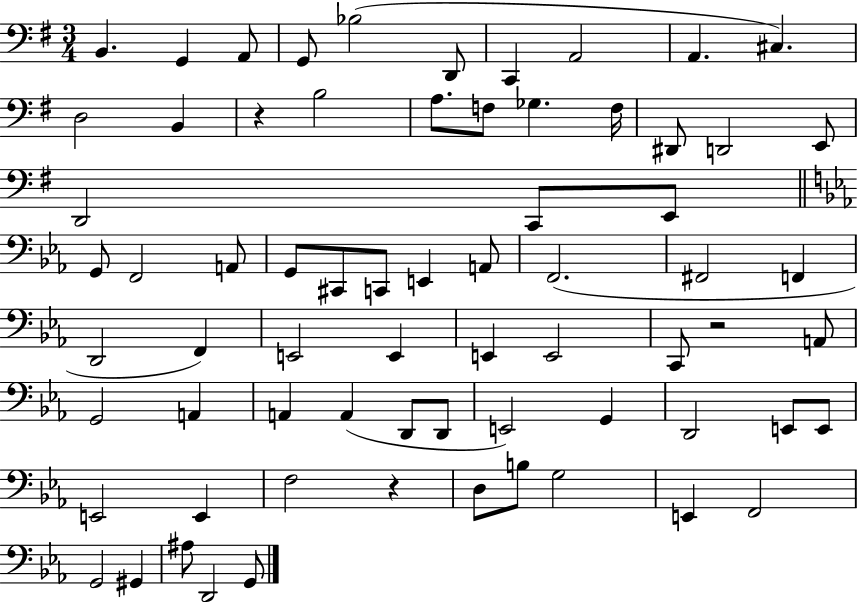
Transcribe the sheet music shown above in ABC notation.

X:1
T:
M:3/4
L:1/8
K:G clef=bass
B,,3 G,,2 A,, | G,, (_B,4 D,, | C,,2 A,,4 | A,,3 ^C,3) |
D,4 B,,2 | z2 B,4 | A,3/2 =F, _G,3 =F,/2 | ^D,, =D,,4 E,, |
D,,4 C,, E,, ||
K:Eb clef=bass
G,, F,,4 =A,, | G,, ^C,, =C,, =E,,2 =A,, | (F,,6 | ^F,,4 =F,,2 |
D,,4 F,,2) | =E,,4 =E,,2 | =E,,2 =E,,4 | C,, z4 =A,, |
G,,4 =A,,2 | =A,,2 (=A,,2 D,, D,, | =E,,4) G,,2 | D,,4 =E,, =E,, |
=E,,4 =E,,2 | F,4 z2 | D, =B, G,4 | =E,,2 F,,4 |
G,,4 ^G,,2 | ^A, D,,4 G,, |]